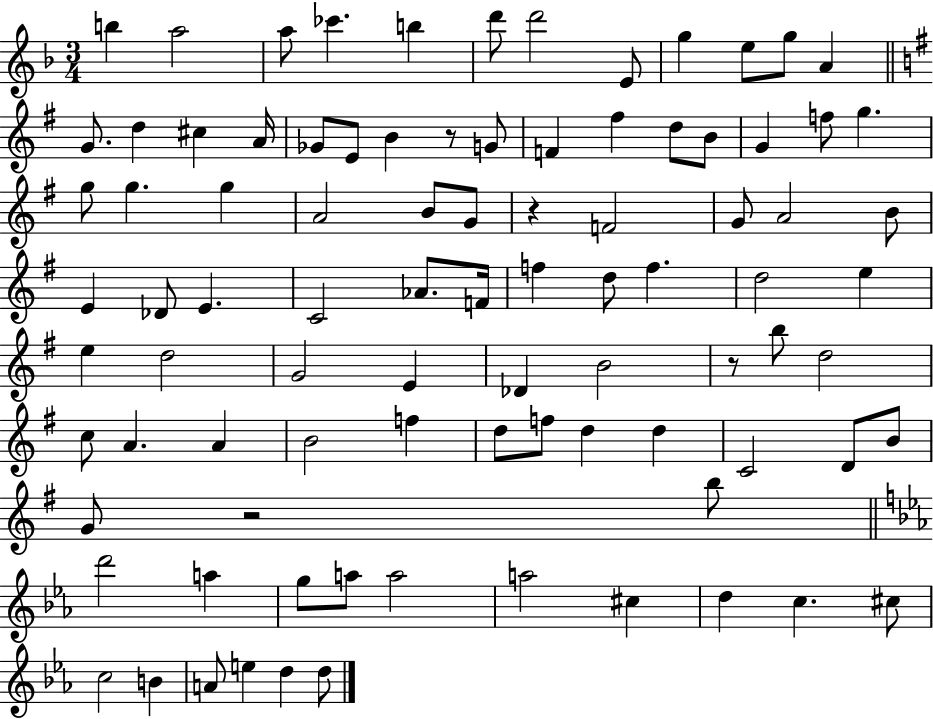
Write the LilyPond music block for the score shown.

{
  \clef treble
  \numericTimeSignature
  \time 3/4
  \key f \major
  b''4 a''2 | a''8 ces'''4. b''4 | d'''8 d'''2 e'8 | g''4 e''8 g''8 a'4 | \break \bar "||" \break \key g \major g'8. d''4 cis''4 a'16 | ges'8 e'8 b'4 r8 g'8 | f'4 fis''4 d''8 b'8 | g'4 f''8 g''4. | \break g''8 g''4. g''4 | a'2 b'8 g'8 | r4 f'2 | g'8 a'2 b'8 | \break e'4 des'8 e'4. | c'2 aes'8. f'16 | f''4 d''8 f''4. | d''2 e''4 | \break e''4 d''2 | g'2 e'4 | des'4 b'2 | r8 b''8 d''2 | \break c''8 a'4. a'4 | b'2 f''4 | d''8 f''8 d''4 d''4 | c'2 d'8 b'8 | \break g'8 r2 b''8 | \bar "||" \break \key c \minor d'''2 a''4 | g''8 a''8 a''2 | a''2 cis''4 | d''4 c''4. cis''8 | \break c''2 b'4 | a'8 e''4 d''4 d''8 | \bar "|."
}